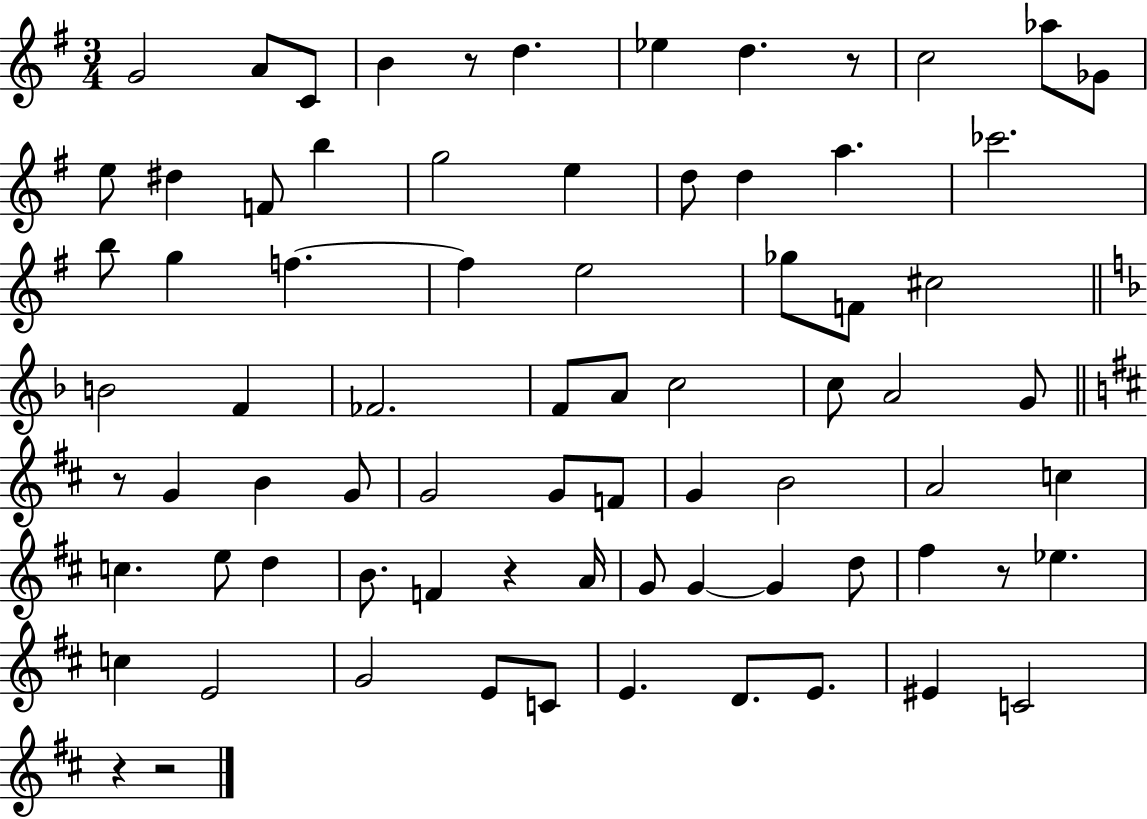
G4/h A4/e C4/e B4/q R/e D5/q. Eb5/q D5/q. R/e C5/h Ab5/e Gb4/e E5/e D#5/q F4/e B5/q G5/h E5/q D5/e D5/q A5/q. Cb6/h. B5/e G5/q F5/q. F5/q E5/h Gb5/e F4/e C#5/h B4/h F4/q Fb4/h. F4/e A4/e C5/h C5/e A4/h G4/e R/e G4/q B4/q G4/e G4/h G4/e F4/e G4/q B4/h A4/h C5/q C5/q. E5/e D5/q B4/e. F4/q R/q A4/s G4/e G4/q G4/q D5/e F#5/q R/e Eb5/q. C5/q E4/h G4/h E4/e C4/e E4/q. D4/e. E4/e. E#4/q C4/h R/q R/h